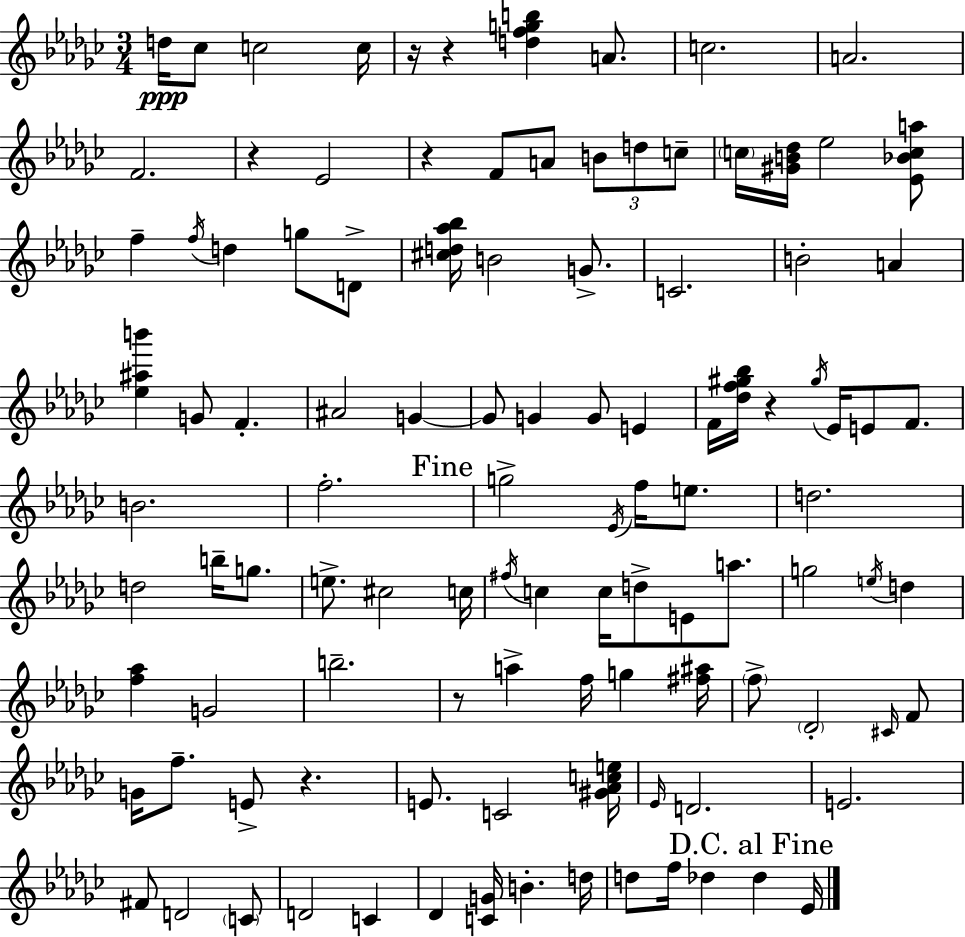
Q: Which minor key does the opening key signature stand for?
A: Eb minor